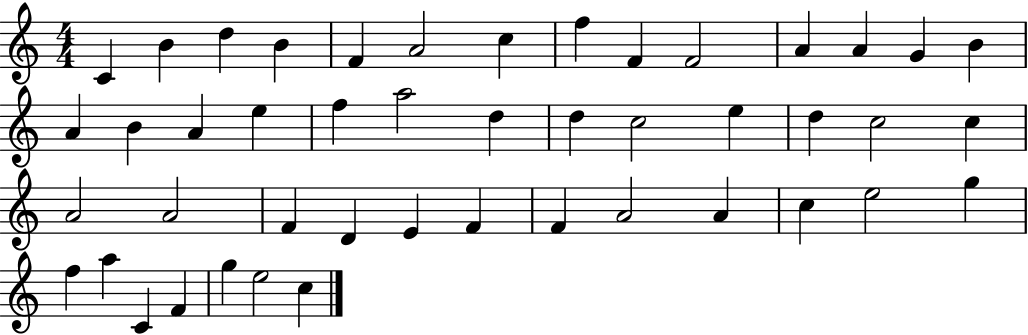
{
  \clef treble
  \numericTimeSignature
  \time 4/4
  \key c \major
  c'4 b'4 d''4 b'4 | f'4 a'2 c''4 | f''4 f'4 f'2 | a'4 a'4 g'4 b'4 | \break a'4 b'4 a'4 e''4 | f''4 a''2 d''4 | d''4 c''2 e''4 | d''4 c''2 c''4 | \break a'2 a'2 | f'4 d'4 e'4 f'4 | f'4 a'2 a'4 | c''4 e''2 g''4 | \break f''4 a''4 c'4 f'4 | g''4 e''2 c''4 | \bar "|."
}